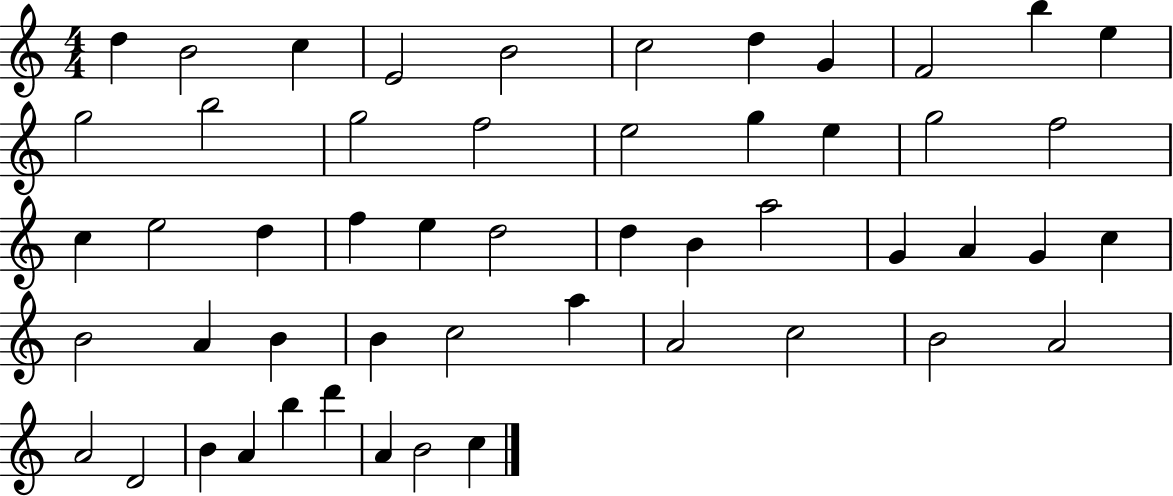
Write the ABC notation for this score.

X:1
T:
M:4/4
L:1/8
K:C
d2 B4 c2 | E4 B4 | c4 d2 G2 | F4 b2 e2 |
g4 b4 | g4 f4 | e4 g2 e2 | g4 f4 |
c2 e4 d2 | f2 e2 d4 | d2 B2 a4 | G2 A2 G2 c2 |
B4 A2 B2 | B2 c4 a2 | A4 c4 | B4 A4 |
A4 D4 | B2 A2 b2 d'2 | A2 B4 c2 |]